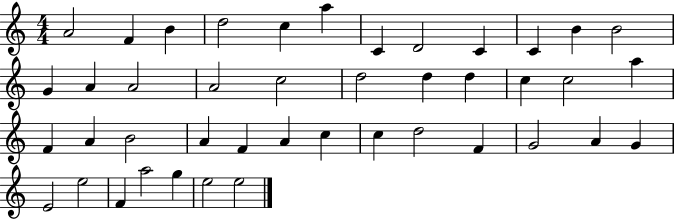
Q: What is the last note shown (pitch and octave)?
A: E5